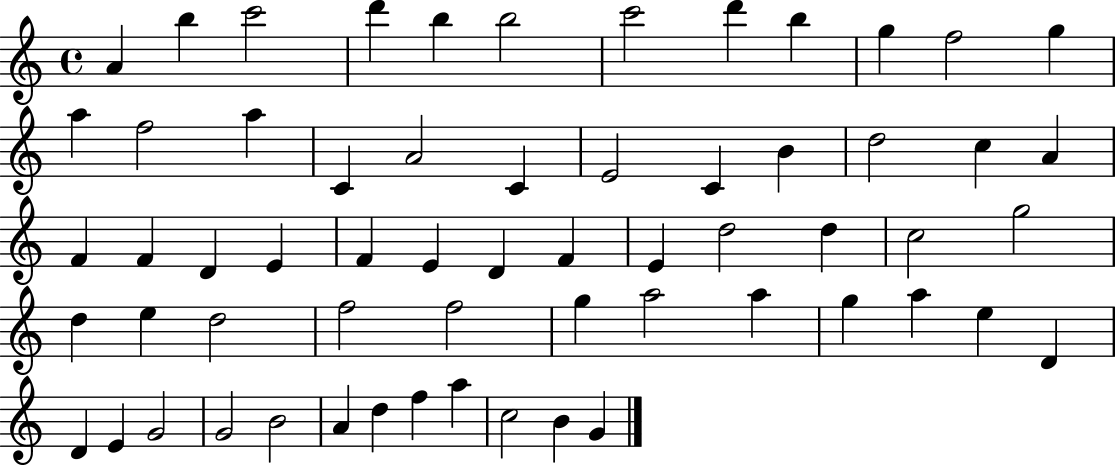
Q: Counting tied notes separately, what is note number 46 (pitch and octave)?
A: G5